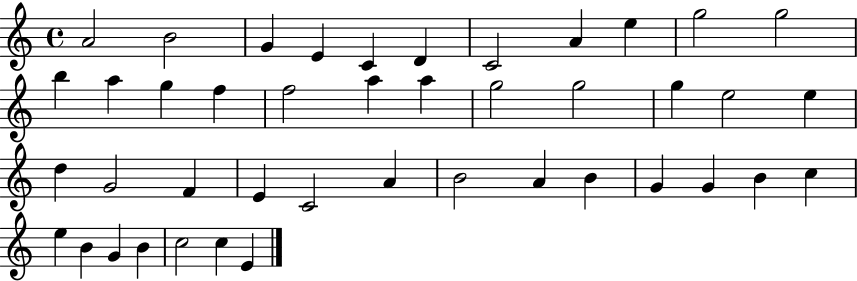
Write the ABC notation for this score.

X:1
T:
M:C
L:1/8
K:C
A4 B4 | G2 E2 C2 D2 | C4 A2 e2 | g4 g4 |
b2 a2 g2 f2 | f4 a2 a2 | g4 g4 | g2 e4 e2 |
d2 G4 F2 | E2 C4 A2 | B4 A2 B2 | G2 G2 B2 c2 |
e2 B2 G2 B2 | c4 c2 E2 |]